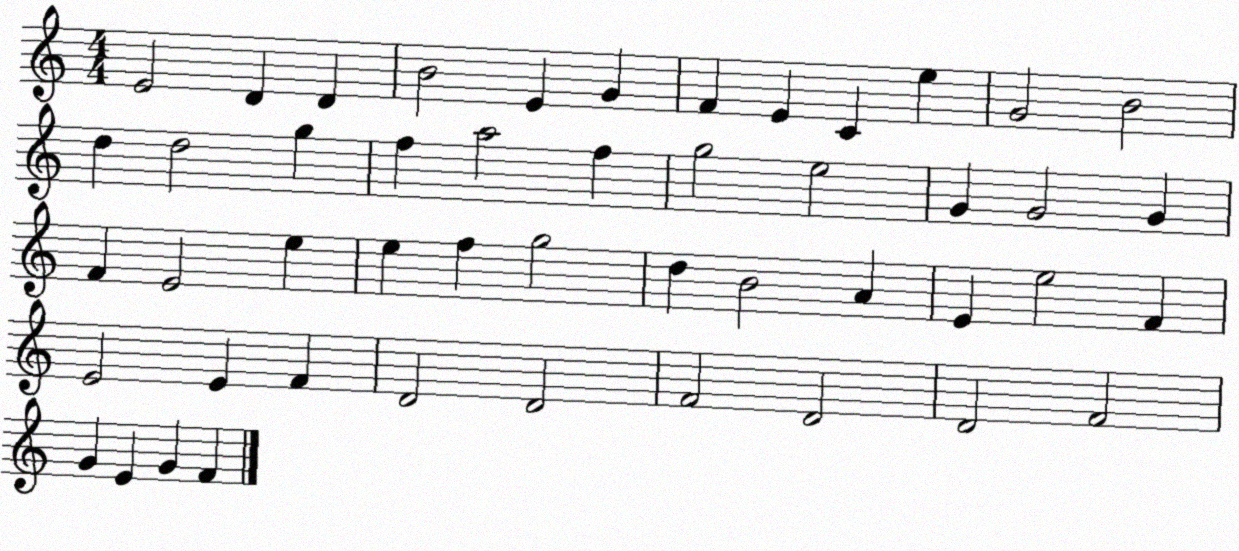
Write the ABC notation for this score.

X:1
T:
M:4/4
L:1/8
K:C
E4 D2 D2 | B4 E2 G2 | F2 E2 C2 e2 | G4 B4 |
d2 d4 g2 | f2 a4 f2 | g4 e4 | G2 G4 G2 |
F2 E4 e2 | e2 f2 g4 | d2 B4 A2 | E2 e4 F2 |
E4 E2 F2 | D4 D4 | F4 D4 | D4 F4 |
G2 E2 G2 F2 |]